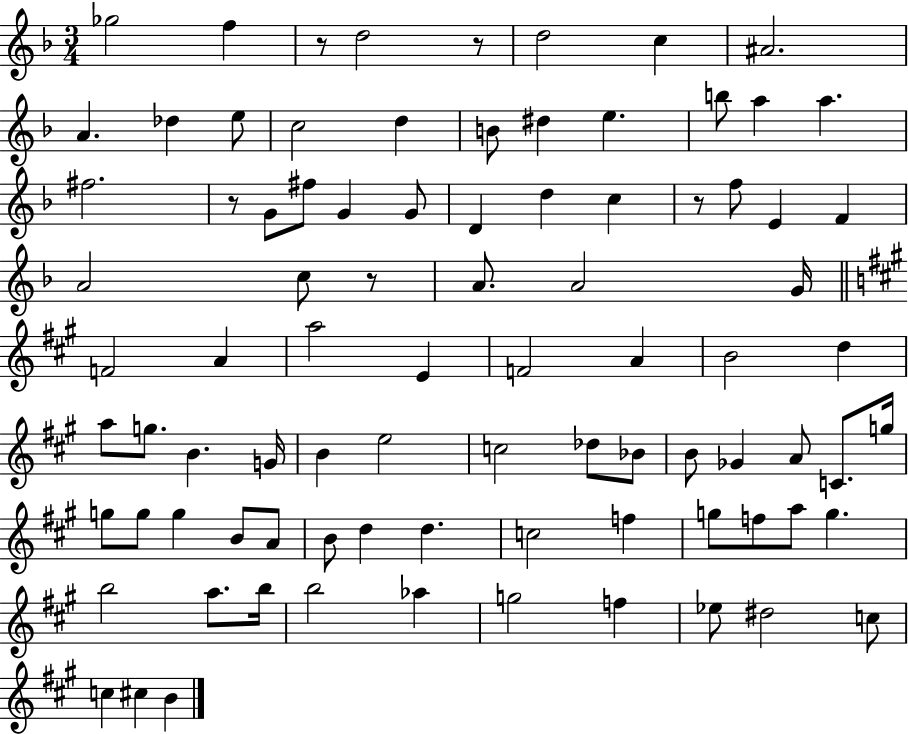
Gb5/h F5/q R/e D5/h R/e D5/h C5/q A#4/h. A4/q. Db5/q E5/e C5/h D5/q B4/e D#5/q E5/q. B5/e A5/q A5/q. F#5/h. R/e G4/e F#5/e G4/q G4/e D4/q D5/q C5/q R/e F5/e E4/q F4/q A4/h C5/e R/e A4/e. A4/h G4/s F4/h A4/q A5/h E4/q F4/h A4/q B4/h D5/q A5/e G5/e. B4/q. G4/s B4/q E5/h C5/h Db5/e Bb4/e B4/e Gb4/q A4/e C4/e. G5/s G5/e G5/e G5/q B4/e A4/e B4/e D5/q D5/q. C5/h F5/q G5/e F5/e A5/e G5/q. B5/h A5/e. B5/s B5/h Ab5/q G5/h F5/q Eb5/e D#5/h C5/e C5/q C#5/q B4/q